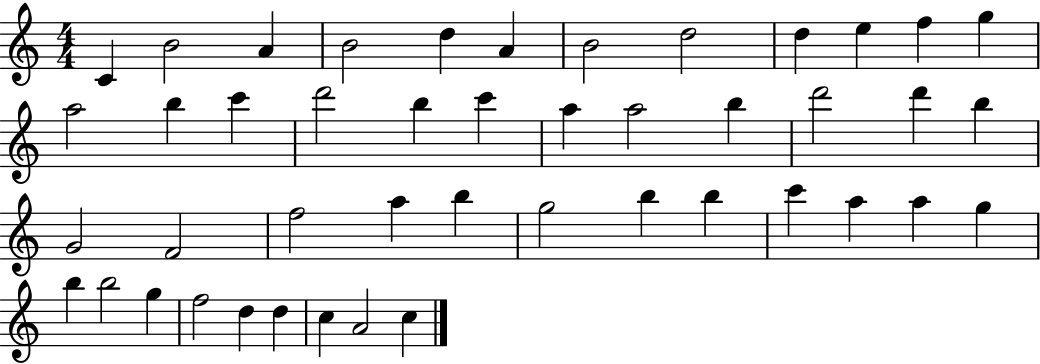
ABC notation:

X:1
T:
M:4/4
L:1/8
K:C
C2 B4 A2 | B4 d2 A2 | B4 d4 | d2 e2 f2 g2 |
a4 b2 c'2 | d'4 b2 c'2 | a2 a4 b2 | d'4 d'2 b2 |
G4 F4 | f4 a2 b2 | g4 b2 b2 | c'2 a2 a2 g2 |
b2 b4 g2 | f4 d2 d2 | c2 A4 c2 |]